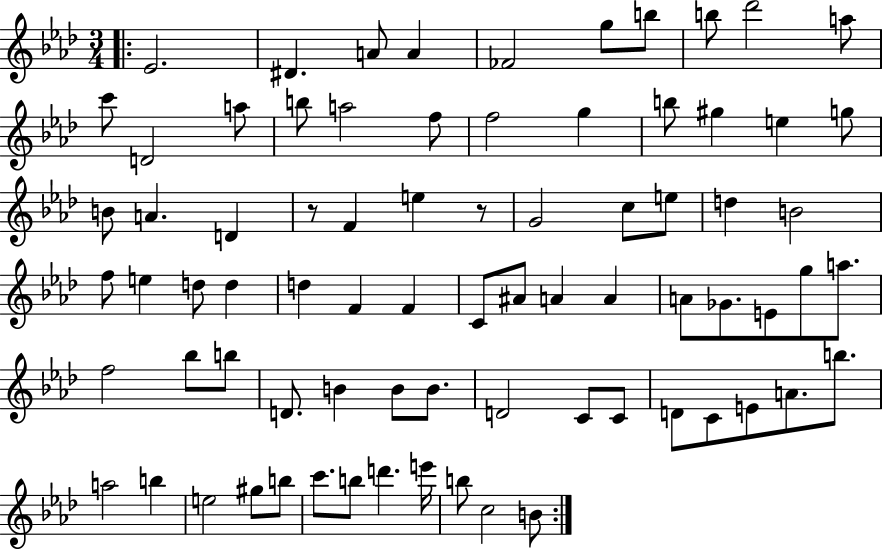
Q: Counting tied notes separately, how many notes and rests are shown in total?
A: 77